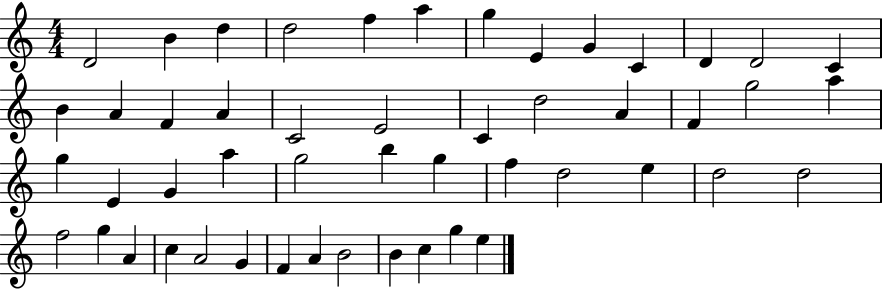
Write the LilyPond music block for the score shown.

{
  \clef treble
  \numericTimeSignature
  \time 4/4
  \key c \major
  d'2 b'4 d''4 | d''2 f''4 a''4 | g''4 e'4 g'4 c'4 | d'4 d'2 c'4 | \break b'4 a'4 f'4 a'4 | c'2 e'2 | c'4 d''2 a'4 | f'4 g''2 a''4 | \break g''4 e'4 g'4 a''4 | g''2 b''4 g''4 | f''4 d''2 e''4 | d''2 d''2 | \break f''2 g''4 a'4 | c''4 a'2 g'4 | f'4 a'4 b'2 | b'4 c''4 g''4 e''4 | \break \bar "|."
}